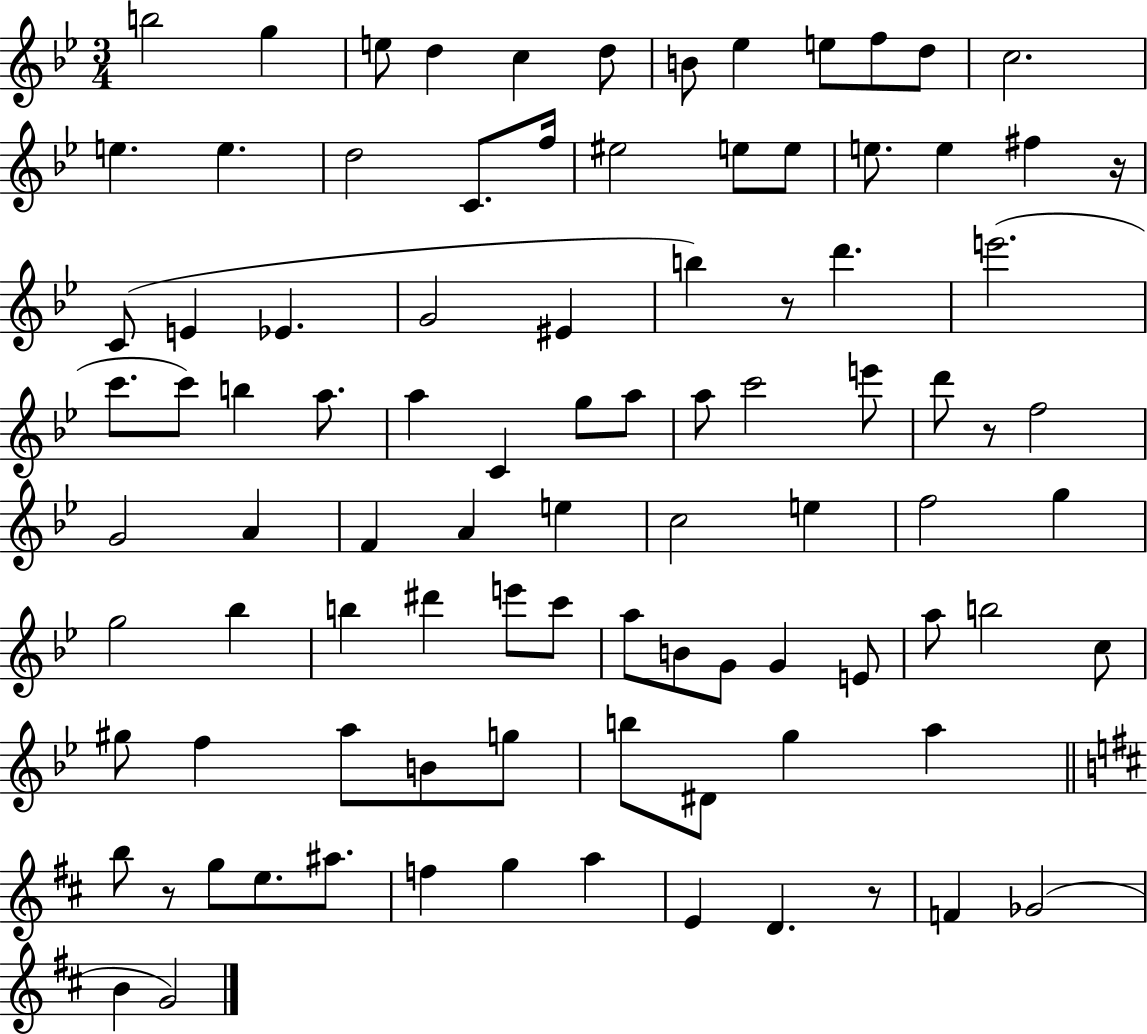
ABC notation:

X:1
T:
M:3/4
L:1/8
K:Bb
=b4 g2 | =e d2 c2 d | =B e2 =e f d | c6 |
=e3 =e3 | d4 C3/2 f/2 | ^e4 =e =e | =e3/2 =e2 ^f2 z/2 |
(C =E2 _E3 | G4 ^E2 | =b2) z d'3 | (=e'6 |
c'3/2 c') =b2 a3/2 | a2 C2 g a | a c'4 =e' | d' z f4 |
G4 A2 | F2 A2 =e2 | c4 =e2 | f4 g2 |
g4 b2 | =b2 ^d'2 =e' c' | a =B G G2 =E | a =b4 c |
^g f2 a =B =g | =b ^D g2 a2 ||
K:D
b z g e3/2 ^a3/2 | =f2 g2 a2 | E2 D3 z | =F2 (_G4 |
B2 G4) |]